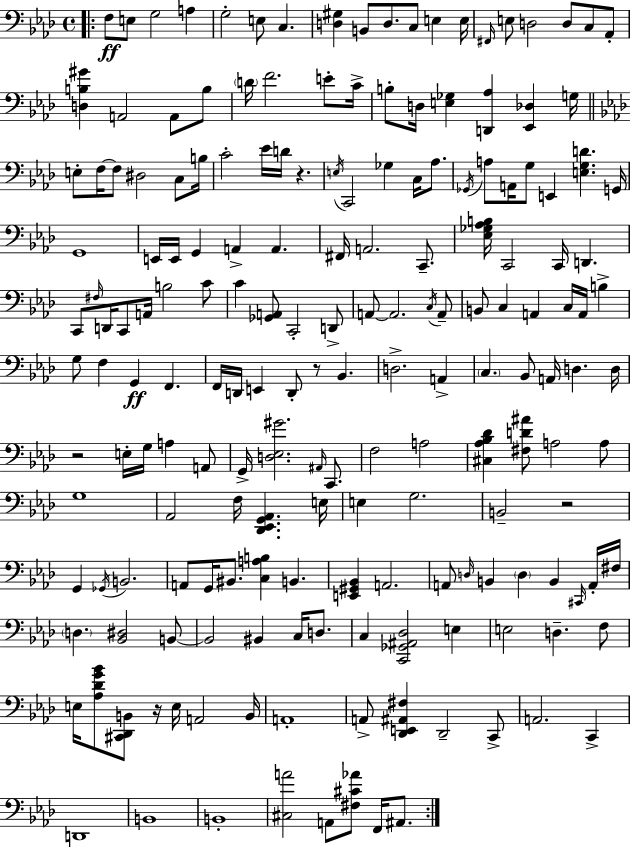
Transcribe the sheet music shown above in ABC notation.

X:1
T:
M:C
L:1/8
K:Fm clef=bass
|: !ff!F, =E, G,4 =A,2 | .G,4 =E, C,3 | [=D,^G,]2 =B,, =D,3/2 C, =E,2 =E,/2 | {^F,,/2} =E, =D,4 =D, C, .A,, |
[=D,=B,^G]2 =A,,4 =A,, =B, | =D/2 F6 .=E !accent!C/2 | .=B, =D,/2 [=E,_G,]2 [=D,,A,]2 [_E,,_D,]2 =G,/2 ||
K:Fm clef=bass
.=E, F,/2- F, ^D,4 C, =B,/2 | .C4 E/2 =D/2 z3 | {/=E,/2} C,,4 _G,2 C,/2 A,3/2 | {/_G,,/2} =A, =A,,/2 =G, =E,,2 [=E,=G,=D]3 =G,,/2 |
G,,8 | =E,,/2 =E,,/2 G,,2 !accent!=A,,2 =A,,3 | ^F,,/2 =A,,6 !tenuto!C,,3/2 | [E,_G,A,=B,]/2 C,,4 C,,/2 =D,,3 |
C,, {^F,/2} =D,,/2 C,, =A,,/2 =B,4 C | C2 [_G,,=A,,] .C,,4 !accent!=D,, | =A,,- =A,,6 {/C,/2} !tenuto!=A,, | =B,, C,2 =A,,2 C,/2 =A,,/2 !accent!=B,2 |
G, F,2 !ff!G,,2 F,,3 | F,,/2 =D,,/2 =E,,2 .=D,, z B,,3 | !accent!=D,6 !accent!=A,,2 | C,3 B,, =A,,/2 =D,3 =D,/2 |
z4 .=E,/2 G,/2 =A,2 =A,, | !accent!G,,/2 [=D,E,^G]6 {^A,,/2} C,,3/2 | F,4 =A,4 | [^C,A,B,D]2 [^F,=D^A] =A,4 =A, |
G,8 | A,,4 F,/2 [D,,E,,G,,A,,]3 =E,/2 | =E,2 G,6 | !tenuto!=B,,4 z4 |
G,,2 {/_G,,/2} =B,,6 | =A,, G,,/2 ^B,,3/2 [C,=A,=B,]2 =B,,3 | [=E,,^G,,B,,]2 =A,,6 | =A,, {=D,/2} =B,,2 =D,2 =B,,2 {^C,,/2} .=A,,/2 ^F,/2 |
=D,3 [B,,^D,]4 =B,,- | =B,,4 ^B,,2 C,/2 =D,3/2 | C,2 [C,,_G,,^A,,D,]4 =E,2 | =E,4 !tenuto!=D,3 F, |
=E,/2 [A,DGB] [^C,,D,,=B,,] z/2 =E,/2 =A,,4 =B,,/2 | .=A,,8 | !accent!=A,, [D,,=E,,^A,,^F,]2 !tenuto!D,,4 !accent!C,, | =A,,6 !accent!C,,2 |
=D,,8 | =B,,8 | .=B,,8 | [^C,=A]4 =A,, [^F,^C_A] =F,,/2 ^A,,3/2 :|